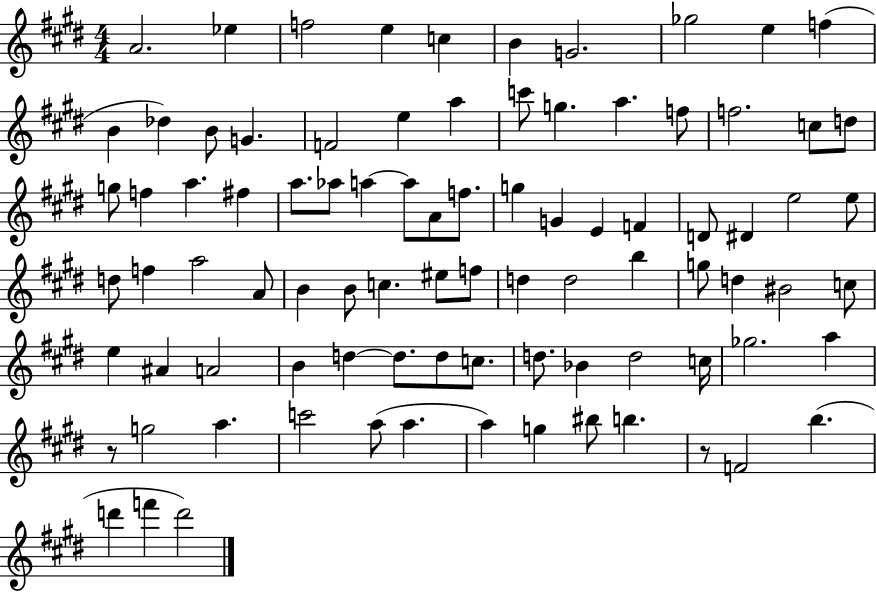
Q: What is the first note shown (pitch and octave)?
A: A4